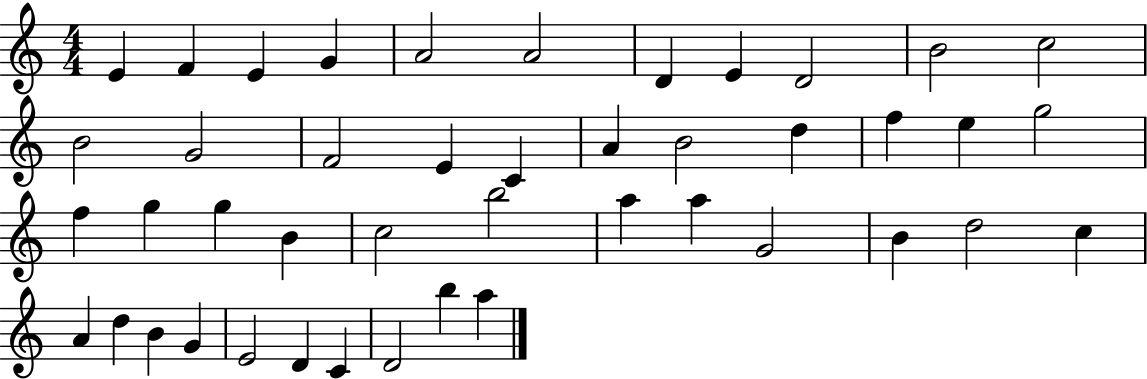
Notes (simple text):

E4/q F4/q E4/q G4/q A4/h A4/h D4/q E4/q D4/h B4/h C5/h B4/h G4/h F4/h E4/q C4/q A4/q B4/h D5/q F5/q E5/q G5/h F5/q G5/q G5/q B4/q C5/h B5/h A5/q A5/q G4/h B4/q D5/h C5/q A4/q D5/q B4/q G4/q E4/h D4/q C4/q D4/h B5/q A5/q